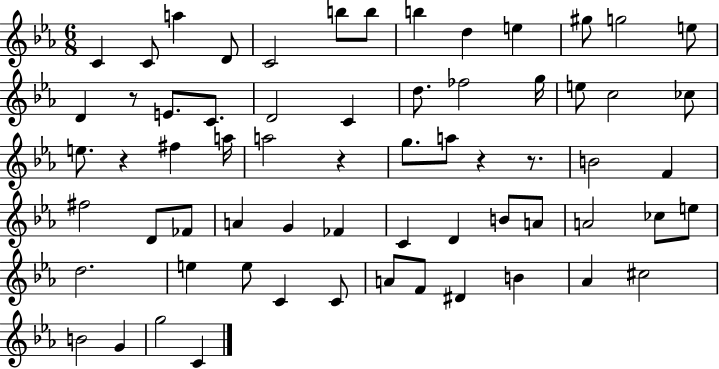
C4/q C4/e A5/q D4/e C4/h B5/e B5/e B5/q D5/q E5/q G#5/e G5/h E5/e D4/q R/e E4/e. C4/e. D4/h C4/q D5/e. Fb5/h G5/s E5/e C5/h Cb5/e E5/e. R/q F#5/q A5/s A5/h R/q G5/e. A5/e R/q R/e. B4/h F4/q F#5/h D4/e Fb4/e A4/q G4/q Fb4/q C4/q D4/q B4/e A4/e A4/h Cb5/e E5/e D5/h. E5/q E5/e C4/q C4/e A4/e F4/e D#4/q B4/q Ab4/q C#5/h B4/h G4/q G5/h C4/q